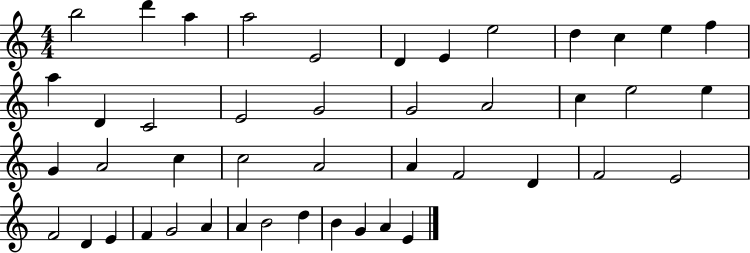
B5/h D6/q A5/q A5/h E4/h D4/q E4/q E5/h D5/q C5/q E5/q F5/q A5/q D4/q C4/h E4/h G4/h G4/h A4/h C5/q E5/h E5/q G4/q A4/h C5/q C5/h A4/h A4/q F4/h D4/q F4/h E4/h F4/h D4/q E4/q F4/q G4/h A4/q A4/q B4/h D5/q B4/q G4/q A4/q E4/q